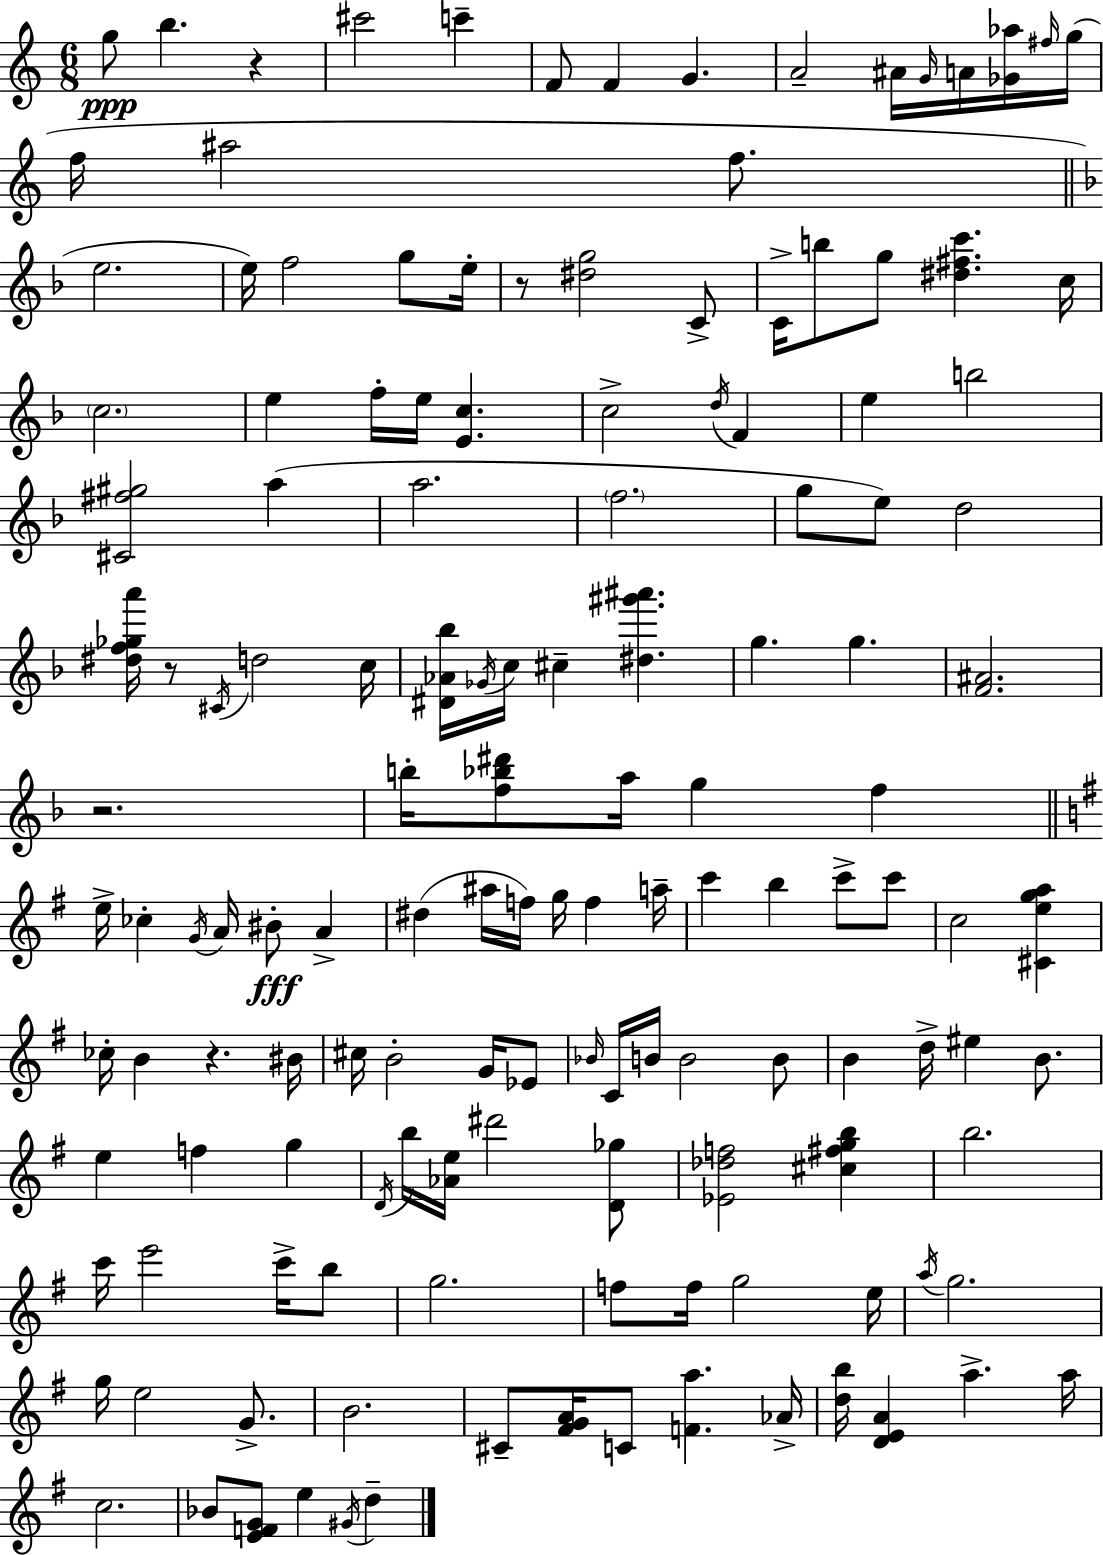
G5/e B5/q. R/q C#6/h C6/q F4/e F4/q G4/q. A4/h A#4/s {G4/s} A4/s [Gb4,Ab5]/s {F#5/s} G5/s F5/s A#5/h F5/e. E5/h. E5/s F5/h G5/e E5/s R/e [D#5,G5]/h C4/e C4/s B5/e G5/e [D#5,F#5,C6]/q. C5/s C5/h. E5/q F5/s E5/s [E4,C5]/q. C5/h {D5/s} F4/q E5/q B5/h [C#4,F#5,G#5]/h A5/q A5/h. F5/h. G5/e E5/e D5/h [D#5,F5,Gb5,A6]/s R/e {C#4/s} D5/h C5/s [D#4,Ab4,Bb5]/s {Gb4/s} C5/s C#5/q [D#5,G#6,A#6]/q. G5/q. G5/q. [F4,A#4]/h. R/h. B5/s [F5,Bb5,D#6]/e A5/s G5/q F5/q E5/s Cb5/q {G4/s} A4/s B#4/e A4/q D#5/q A#5/s F5/s G5/s F5/q A5/s C6/q B5/q C6/e C6/e C5/h [C#4,E5,G5,A5]/q Cb5/s B4/q R/q. B#4/s C#5/s B4/h G4/s Eb4/e {Bb4/s} C4/s B4/s B4/h B4/e B4/q D5/s E#5/q B4/e. E5/q F5/q G5/q {D4/s} B5/s [Ab4,E5]/s D#6/h [D4,Gb5]/e [Eb4,Db5,F5]/h [C#5,F#5,G5,B5]/q B5/h. C6/s E6/h C6/s B5/e G5/h. F5/e F5/s G5/h E5/s {A5/s} G5/h. G5/s E5/h G4/e. B4/h. C#4/e [F#4,G4,A4]/s C4/e [F4,A5]/q. Ab4/s [D5,B5]/s [D4,E4,A4]/q A5/q. A5/s C5/h. Bb4/e [E4,F4,G4]/e E5/q {G#4/s} D5/q